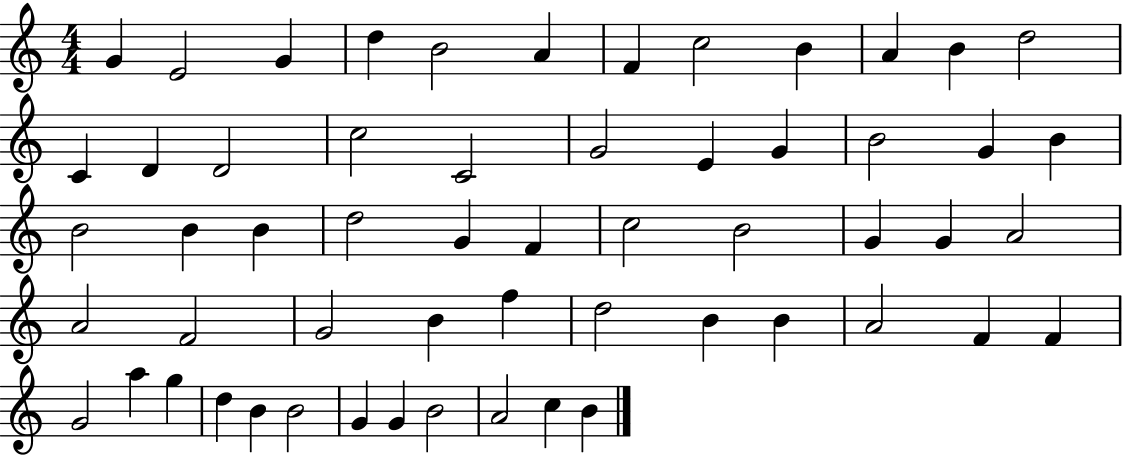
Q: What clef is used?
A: treble